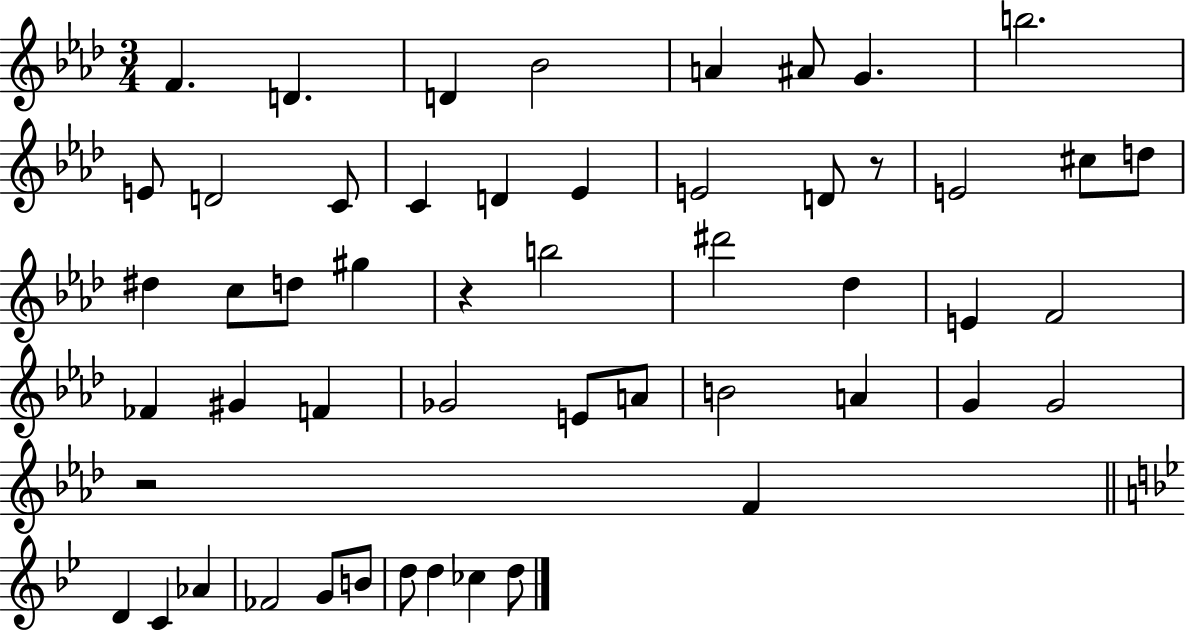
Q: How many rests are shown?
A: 3